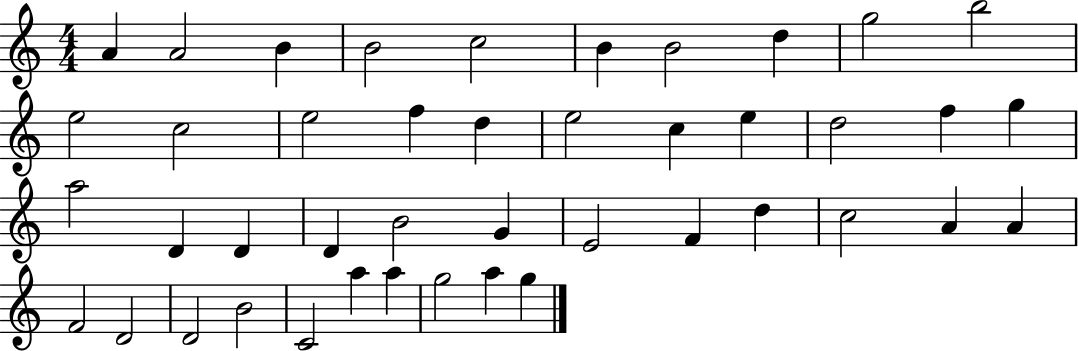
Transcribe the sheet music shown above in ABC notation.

X:1
T:
M:4/4
L:1/8
K:C
A2 A4 B2 | B4 c4 | B2 B4 d2 | g4 b4 |
e4 c4 | e4 f2 d2 | e4 c2 e2 | d4 f2 g2 |
a4 D2 D2 | D2 B4 G2 | E4 F2 d2 | c4 A2 A2 |
F4 D4 | D4 B4 | C4 a2 a2 | g4 a2 g2 |]